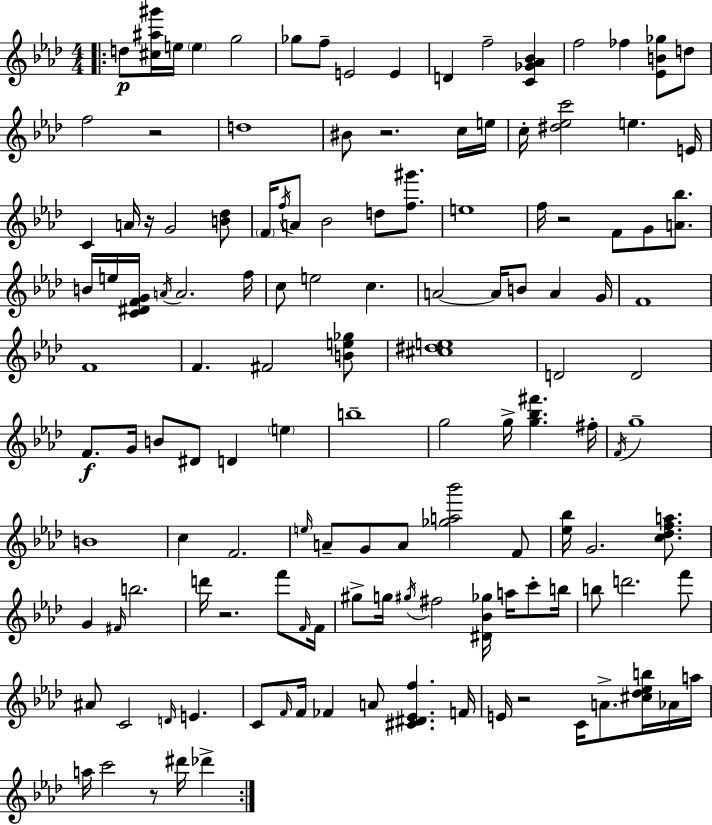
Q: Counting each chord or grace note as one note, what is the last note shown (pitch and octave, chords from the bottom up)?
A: Db6